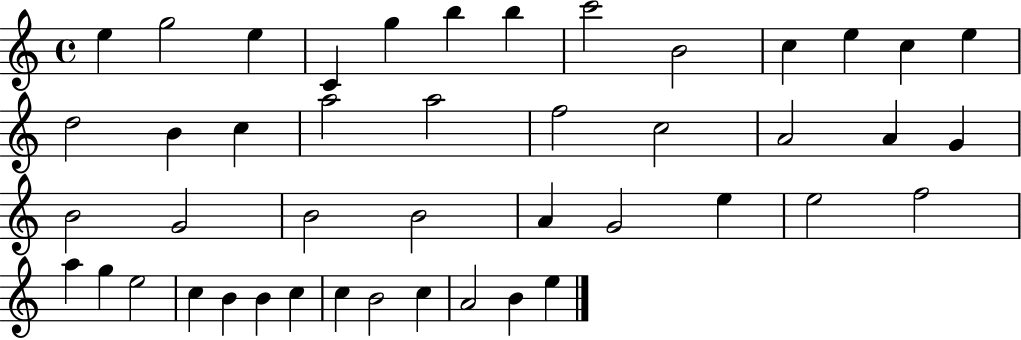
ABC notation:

X:1
T:
M:C
L:1/8
K:C
e2 g4 e2 | C2 g2 b2 b2 | c'4 B4 | c2 e2 c2 e2 |
d4 B2 c2 | a4 a4 | f4 c4 | A4 A2 G2 |
B4 G4 | B4 B4 | A2 G4 e2 | e4 f4 |
a2 g2 e4 | c2 B2 B2 c2 | c2 B4 c2 | A4 B2 e2 |]